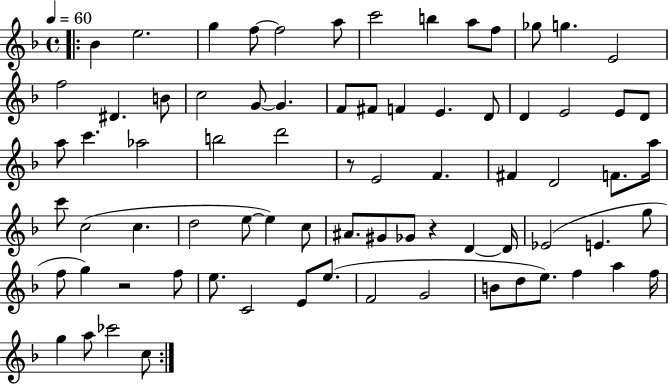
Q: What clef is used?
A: treble